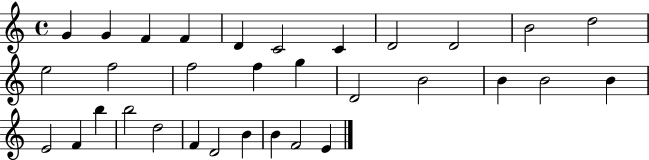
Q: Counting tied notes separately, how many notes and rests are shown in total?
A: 32